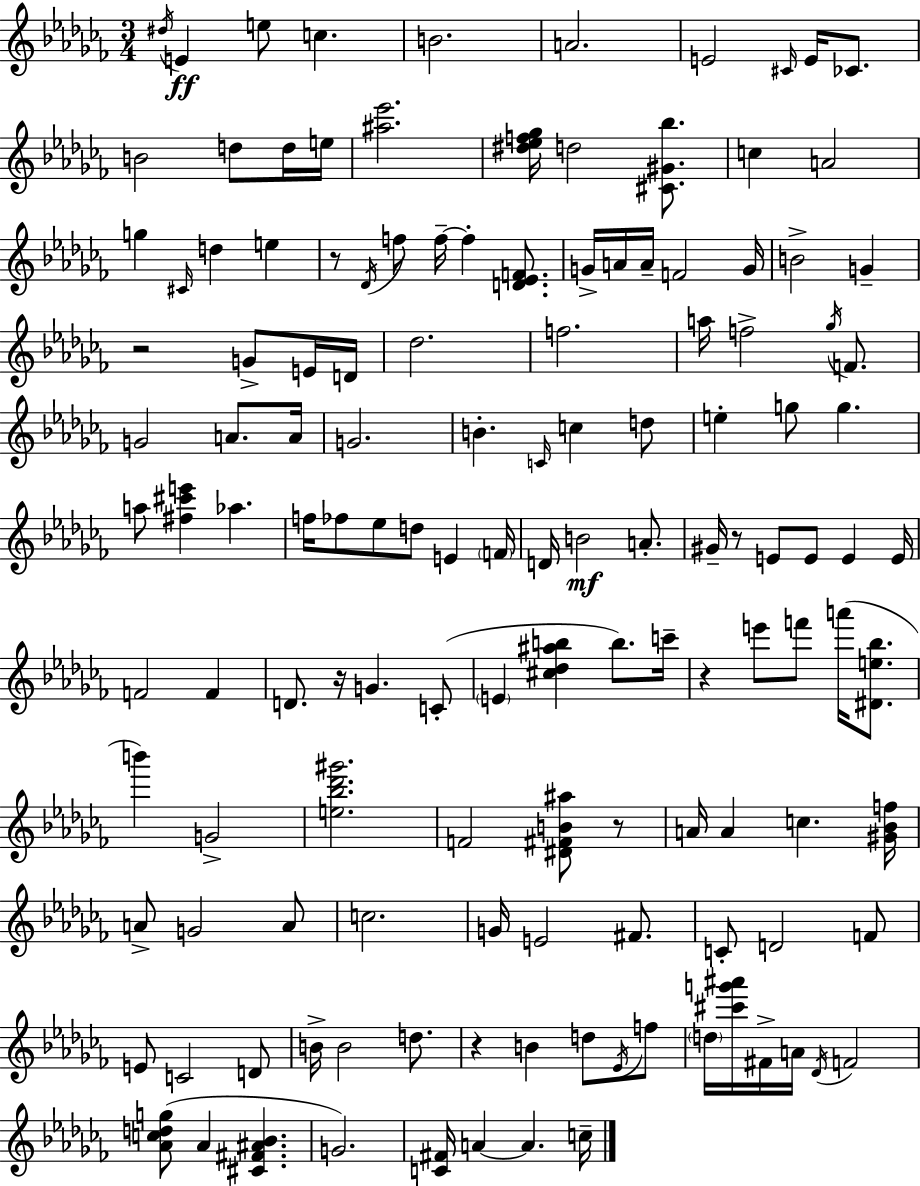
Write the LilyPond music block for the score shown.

{
  \clef treble
  \numericTimeSignature
  \time 3/4
  \key aes \minor
  \acciaccatura { dis''16 }\ff e'4 e''8 c''4. | b'2. | a'2. | e'2 \grace { cis'16 } e'16 ces'8. | \break b'2 d''8 d''16 e''16 | <ais'' ees'''>2. | <dis'' ees'' f'' ges''>16 d''2 <cis' gis' bes''>8. | c''4 a'2 | \break g''4 \grace { cis'16 } d''4 e''4 | r8 \acciaccatura { des'16 } f''8 f''16--~ f''4-. <d' ees' f'>8. | g'16-> a'16 a'16-- f'2 g'16 | b'2-> g'4-- | \break r2 g'8-> e'16 d'16 | des''2. | f''2. | a''16 f''2-> \acciaccatura { ges''16 } f'8. | \break g'2 a'8. a'16 | g'2. | b'4.-. \grace { c'16 } c''4 d''8 | e''4-. g''8 g''4. | \break a''8 <fis'' cis''' e'''>4 aes''4. | f''16 fes''8 ees''8 d''8 e'4 \parenthesize f'16 | d'16 b'2\mf a'8.-. | gis'16-- r8 e'8 e'8 e'4 e'16 | \break f'2 f'4 | d'8. r16 g'4. c'8-.( | \parenthesize e'4 <cis'' des'' ais'' b''>4 b''8.) c'''16-- | r4 e'''8 f'''8 a'''16( <dis' e'' bes''>8. | \break b'''4) g'2-> | <e'' bes'' des''' gis'''>2. | f'2 <dis' fis' b' ais''>8 r8 | a'16 a'4 c''4. <gis' bes' f''>16 | \break a'8-> g'2 a'8 | c''2. | g'16 e'2 fis'8. | c'8-. d'2 f'8 | \break e'8 c'2 d'8 | b'16-> b'2 d''8. | r4 b'4 d''8 \acciaccatura { ees'16 } f''8 | \parenthesize d''16 <cis''' g''' ais'''>16 fis'16-> a'16 \acciaccatura { des'16 } f'2 | \break <aes' c'' d'' g''>8( aes'4 <cis' fis' ais' bes'>4. | g'2.) | <c' fis'>16 a'4~ a'4. c''16-- | \bar "|."
}